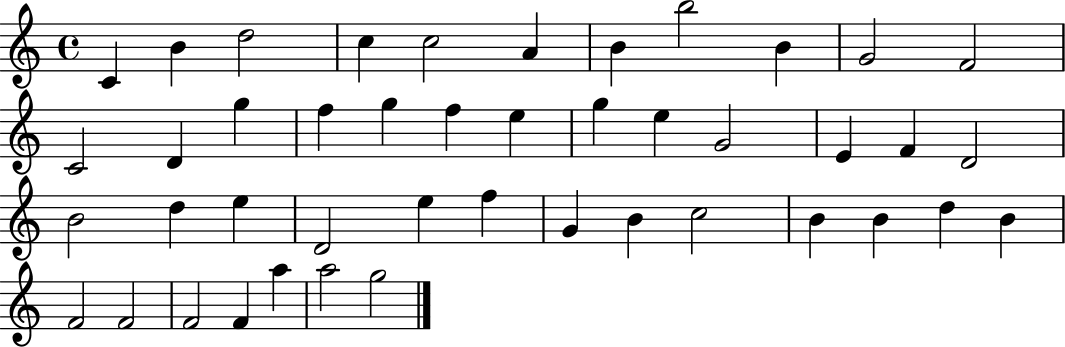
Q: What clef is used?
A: treble